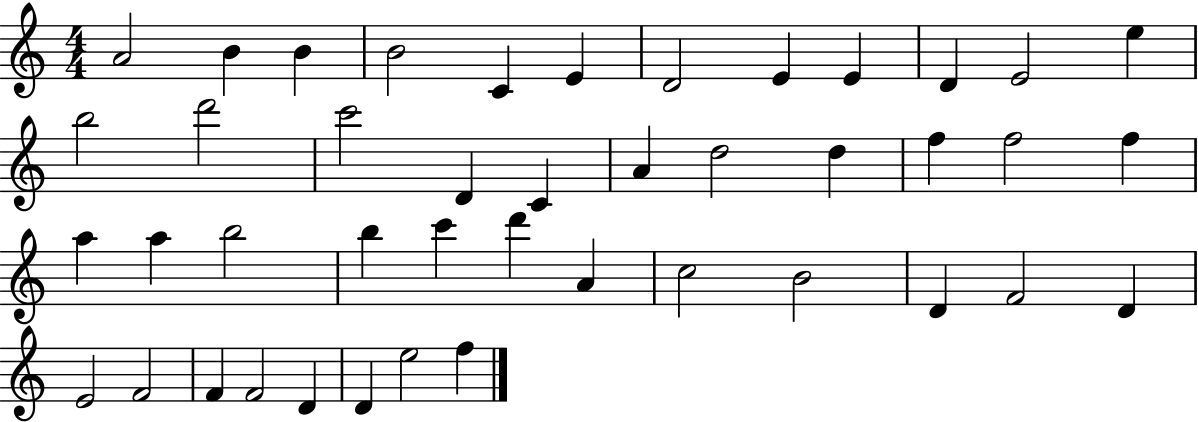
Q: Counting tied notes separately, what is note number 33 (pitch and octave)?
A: D4